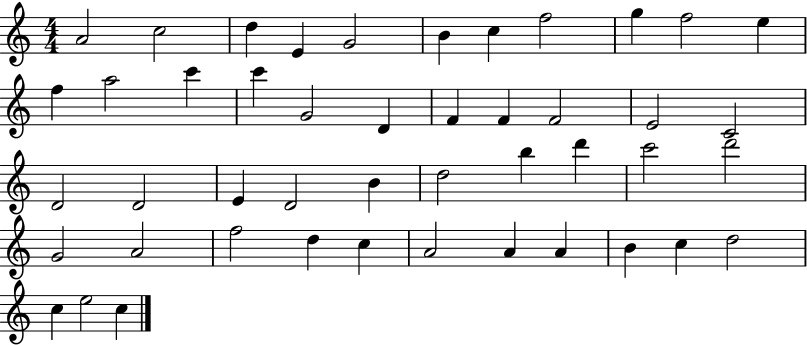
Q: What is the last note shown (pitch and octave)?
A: C5